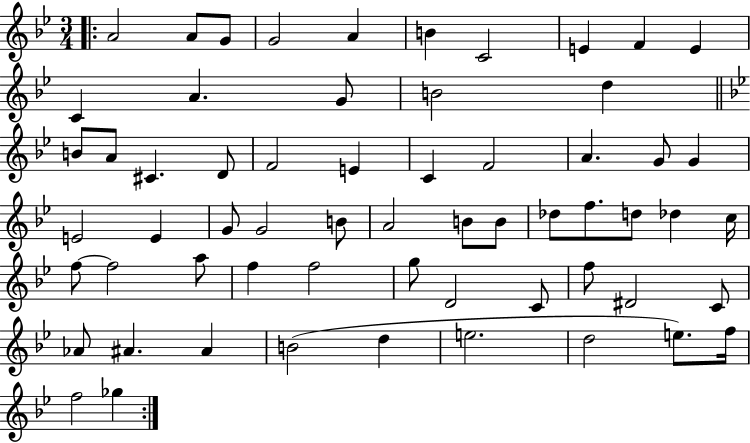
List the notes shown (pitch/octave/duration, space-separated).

A4/h A4/e G4/e G4/h A4/q B4/q C4/h E4/q F4/q E4/q C4/q A4/q. G4/e B4/h D5/q B4/e A4/e C#4/q. D4/e F4/h E4/q C4/q F4/h A4/q. G4/e G4/q E4/h E4/q G4/e G4/h B4/e A4/h B4/e B4/e Db5/e F5/e. D5/e Db5/q C5/s F5/e F5/h A5/e F5/q F5/h G5/e D4/h C4/e F5/e D#4/h C4/e Ab4/e A#4/q. A#4/q B4/h D5/q E5/h. D5/h E5/e. F5/s F5/h Gb5/q